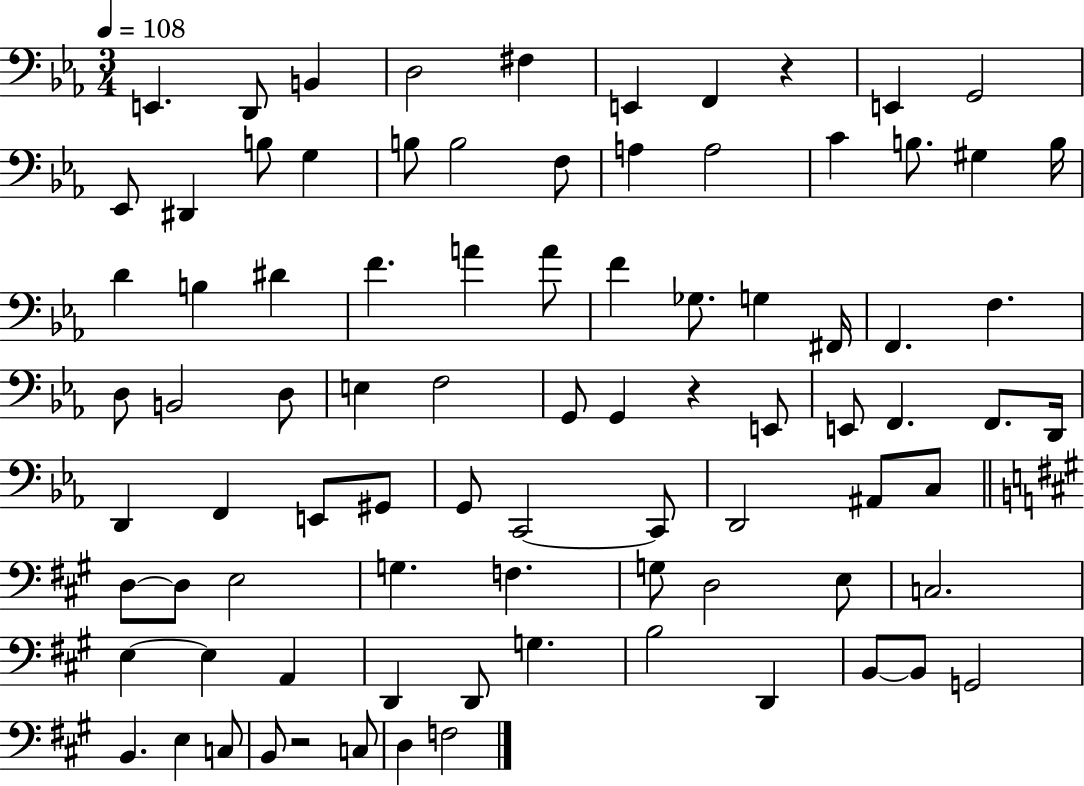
{
  \clef bass
  \numericTimeSignature
  \time 3/4
  \key ees \major
  \tempo 4 = 108
  e,4. d,8 b,4 | d2 fis4 | e,4 f,4 r4 | e,4 g,2 | \break ees,8 dis,4 b8 g4 | b8 b2 f8 | a4 a2 | c'4 b8. gis4 b16 | \break d'4 b4 dis'4 | f'4. a'4 a'8 | f'4 ges8. g4 fis,16 | f,4. f4. | \break d8 b,2 d8 | e4 f2 | g,8 g,4 r4 e,8 | e,8 f,4. f,8. d,16 | \break d,4 f,4 e,8 gis,8 | g,8 c,2~ c,8 | d,2 ais,8 c8 | \bar "||" \break \key a \major d8~ d8 e2 | g4. f4. | g8 d2 e8 | c2. | \break e4~ e4 a,4 | d,4 d,8 g4. | b2 d,4 | b,8~ b,8 g,2 | \break b,4. e4 c8 | b,8 r2 c8 | d4 f2 | \bar "|."
}